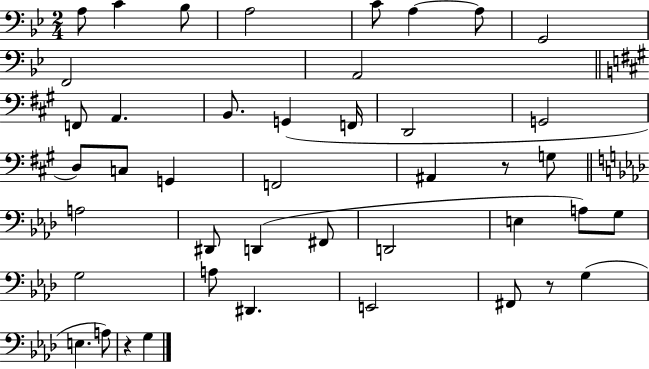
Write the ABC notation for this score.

X:1
T:
M:2/4
L:1/8
K:Bb clef=bass
A, C2 B, | A,4 | C A,2- A, | G,,4 |
F,,4 | A,,4 ||
K:A clef=bass
=F,, A,,3 | B,,3/2 (=G,,2 =F,,/2 | D,,4 | =G,,4 |
D,) =C, =G,,2 | =F,,4 | ^A,,2 z =G, ||
K:Fm clef=bass
=A,4 | ^D,, (=D,,2 ^F,, | =D,,4 | =E,2 =A,) G, |
G,4 | =A, ^D,,3 | =E,,4 | ^F,, z (G,2 |
=E,3 =A,) | z2 G,2 |]